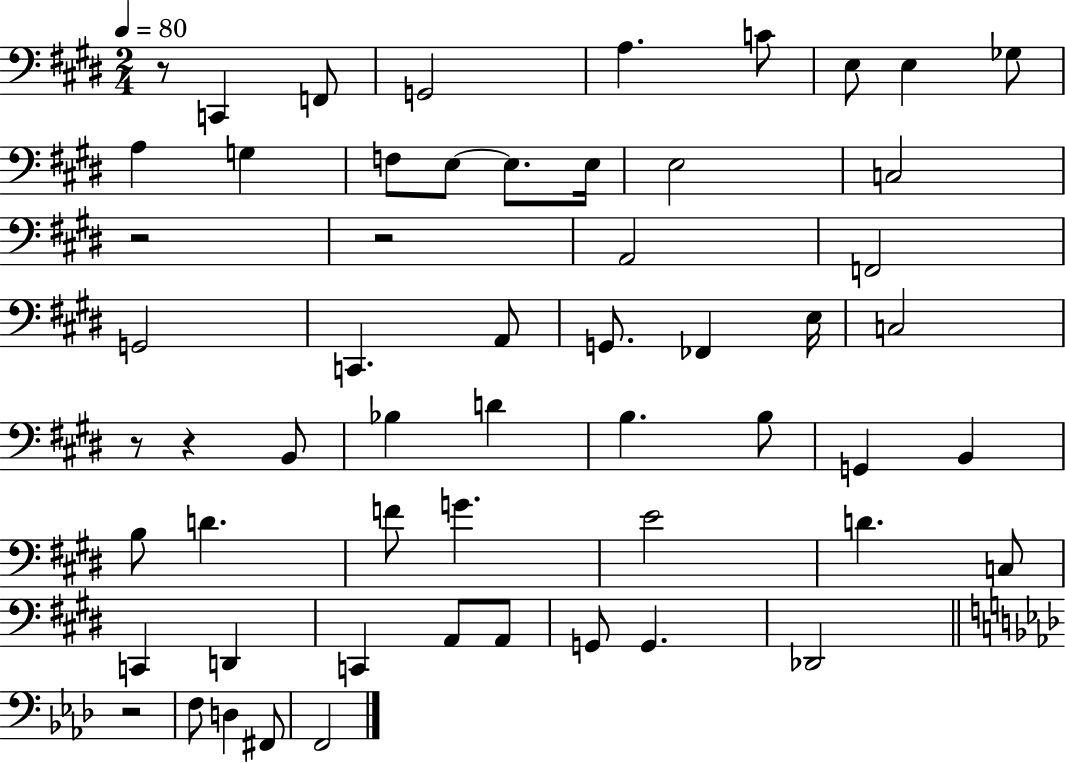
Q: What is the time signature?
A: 2/4